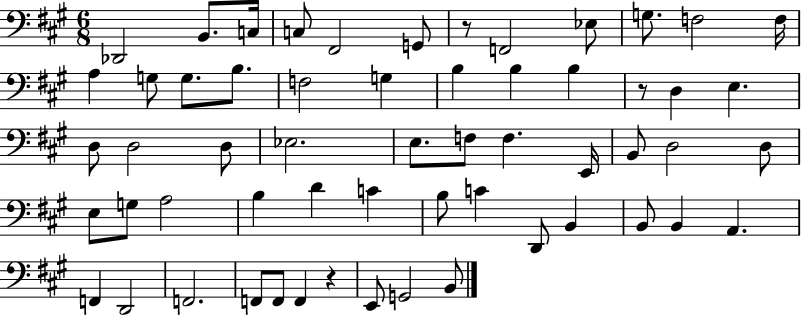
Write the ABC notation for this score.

X:1
T:
M:6/8
L:1/8
K:A clef=bass
_D,,4 B,,3/2 =C,/2 | =C, F,,4 =G,, | z =F,,4 _E, | =G,3/2 =F,4 =F,/2 |
A,2 =G, =G,3/2 B,3/2 | =F,4 =G,2 | B,2 B,2 B,2 | z D,2 E,3 |
D, D,4 D, | _E,6 | E,3/2 =F, =F,3 E,,/2 | B,, D,4 D, |
E, =G, A,4 | B,2 D2 =C2 | B, =C2 D,, B,,2 | B,, B,,2 A,,3 |
=F,,2 D,,4 | =F,,6 | =F,, =F,, =F,,2 z2 | E,, =G,,4 B,, |]